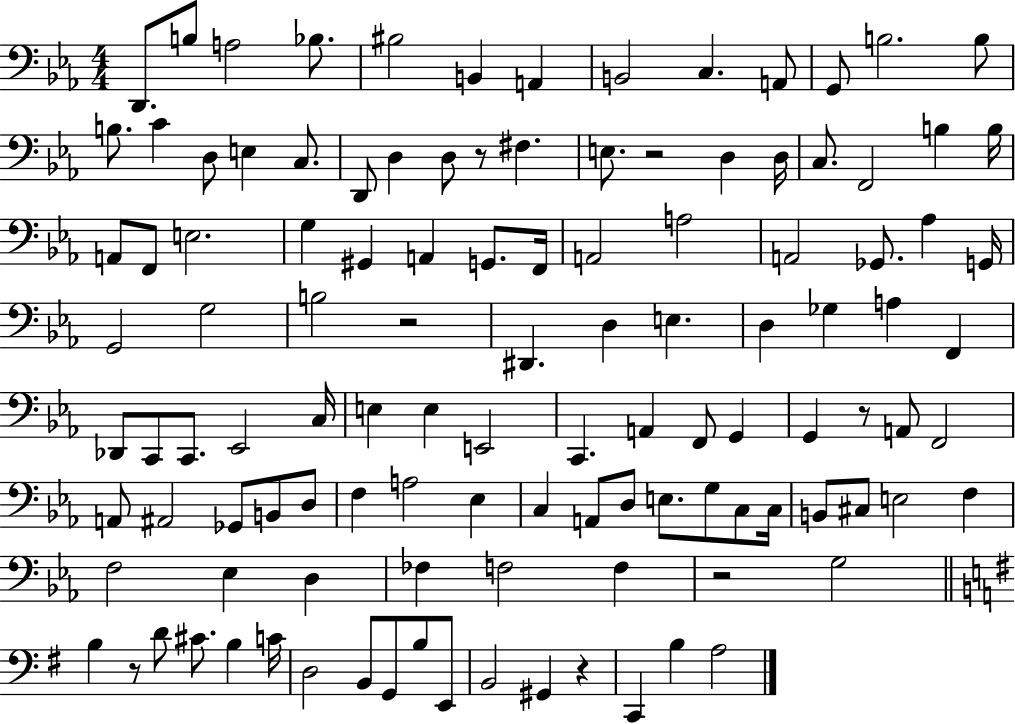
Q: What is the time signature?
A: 4/4